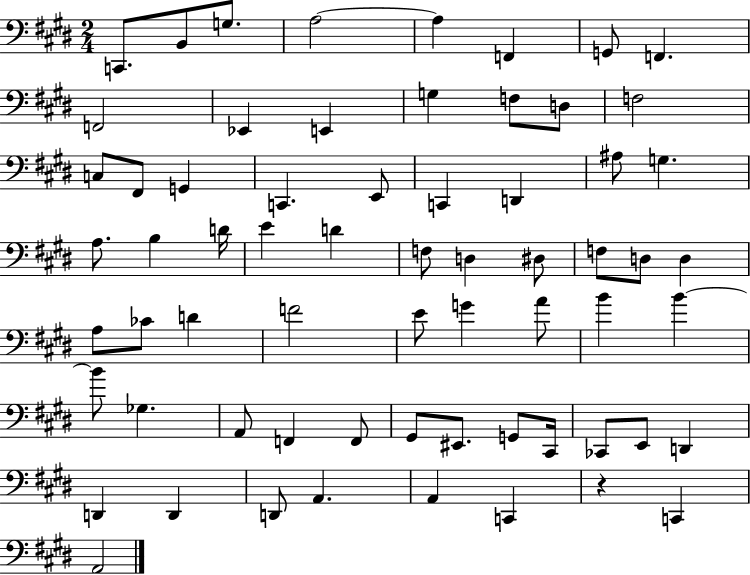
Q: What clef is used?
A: bass